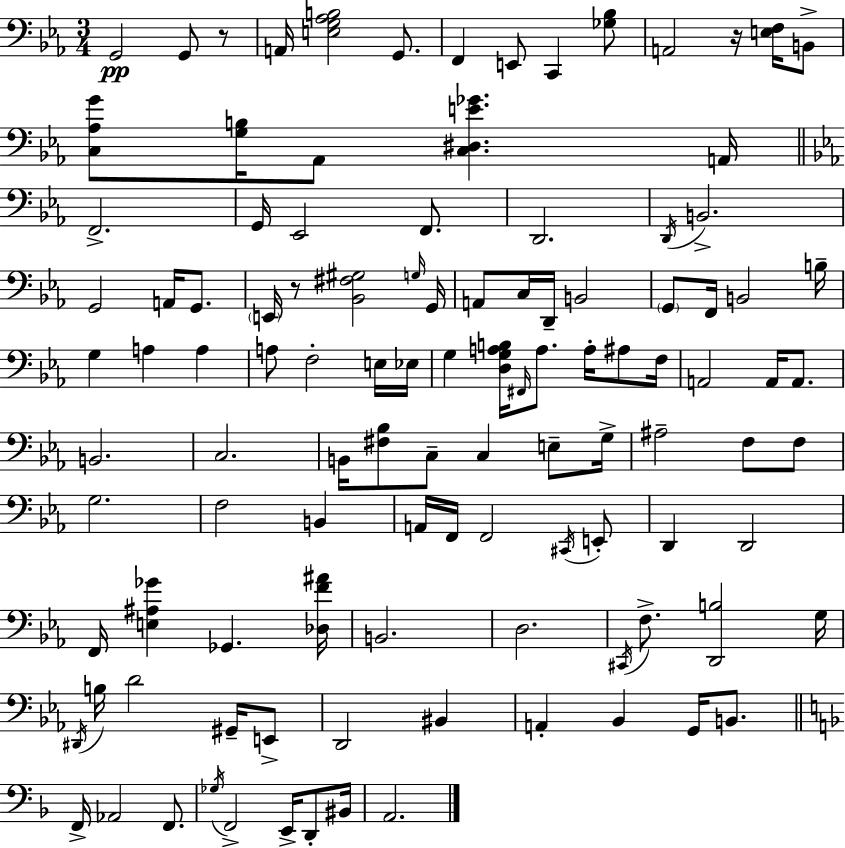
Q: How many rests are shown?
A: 3